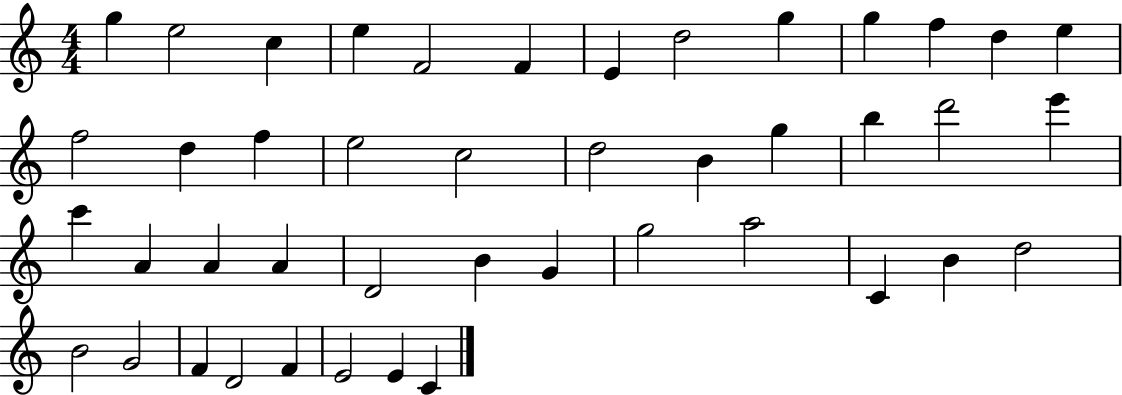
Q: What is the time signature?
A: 4/4